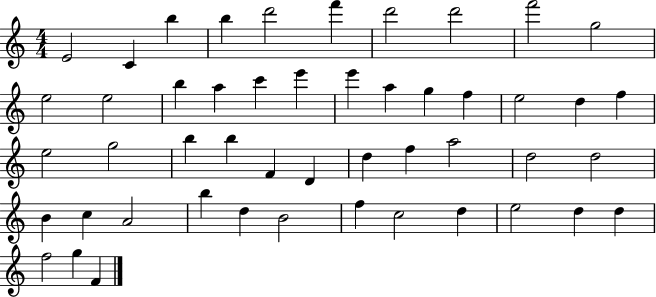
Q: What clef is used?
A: treble